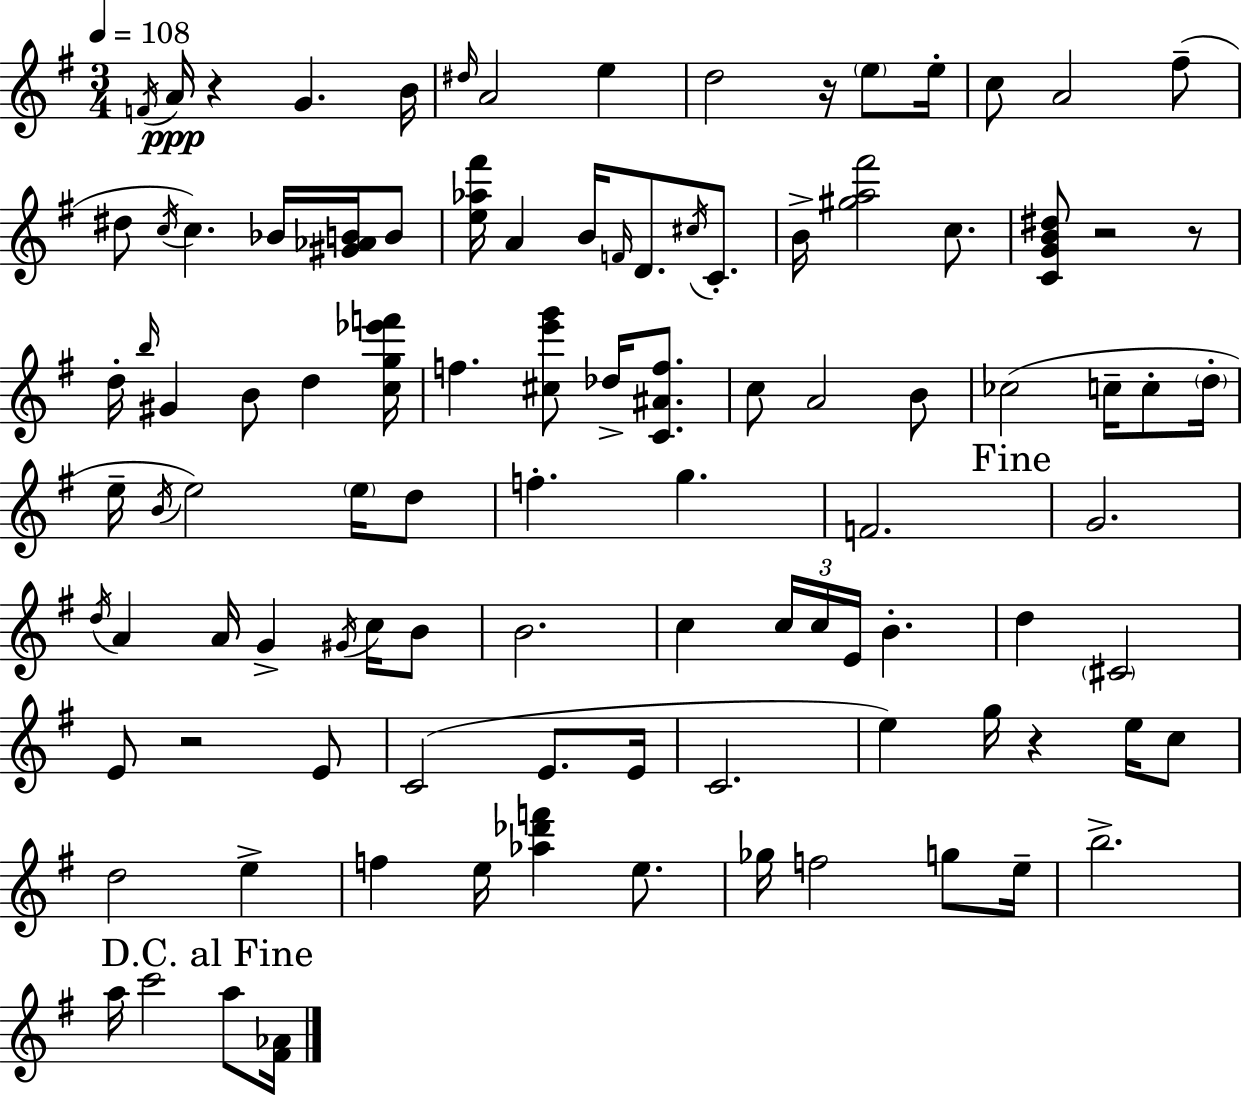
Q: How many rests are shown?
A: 6